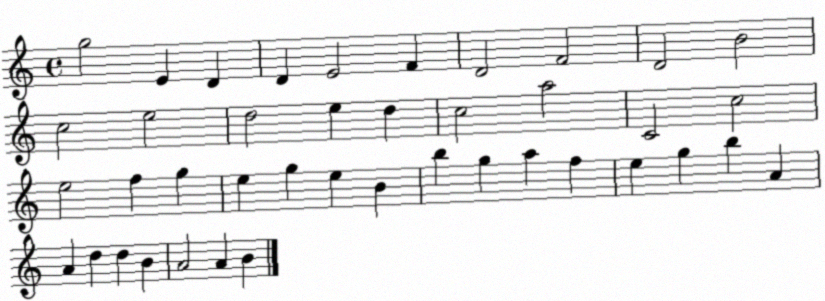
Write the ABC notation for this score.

X:1
T:
M:C
L:1/8
K:C
g4 E2 D2 | D2 E4 F2 | D4 F4 | D4 B4 |
c4 e4 | d4 e2 d2 | c4 a4 | C4 c4 |
e4 f2 g2 | e2 g2 e2 B2 | b2 g2 a2 f2 | e2 g2 b2 A2 |
A2 d2 d2 B2 | A4 A2 B2 |]